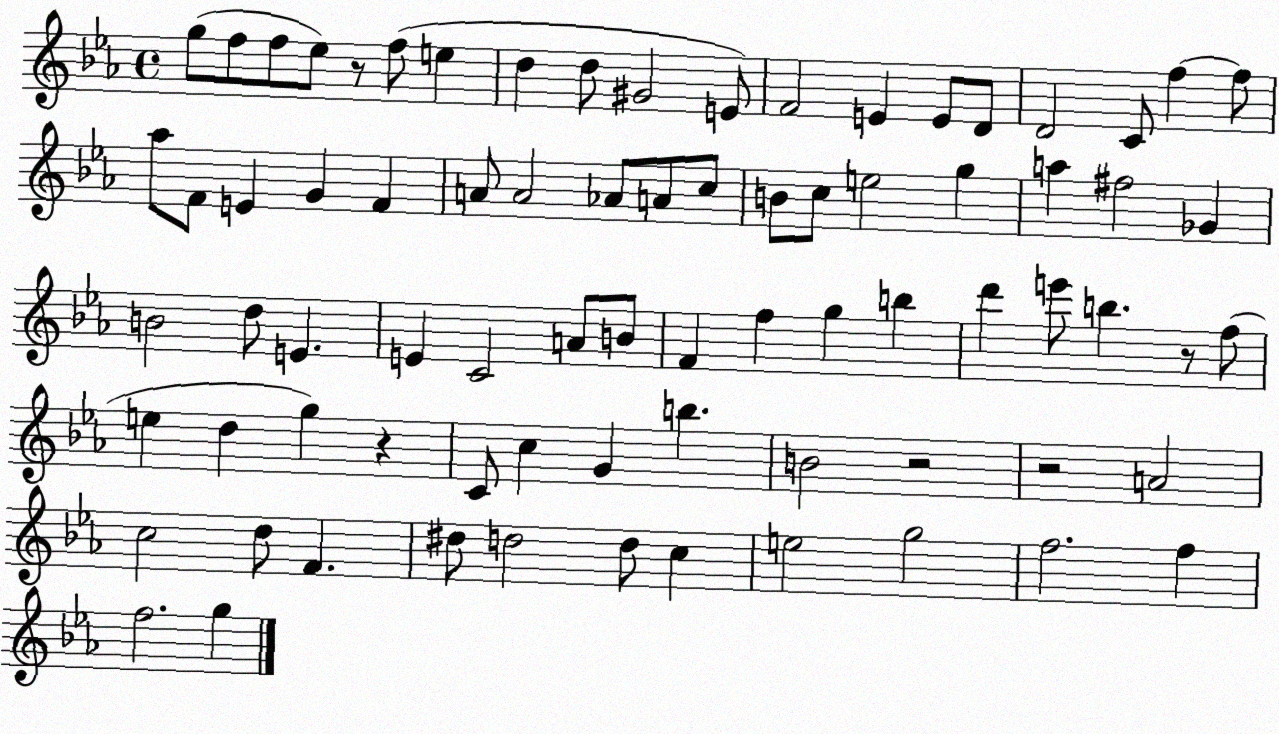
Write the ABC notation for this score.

X:1
T:
M:C
L:1/8
K:Eb
(g f f e) z (f =e2 | d2 d ^G4 =E) | F4 =E2 =E D | D4 C f2- f |
a F =E2 G2 F2 | =A =A4 _A =A c | =B c =e4 g2 | =a2 ^f4 _G2 |
=B4 d =E3 | =E2 C4 =A =B | F2 f2 g2 =b2 | d'2 =e' =b3 z (f |
=e2 d2 g2) z2 | C c2 G2 =b3 | =B4 z4 | z4 =A4 |
c4 d F3 | ^d =d4 =d c2 | =e4 g4 | f6 f2 |
f6 g2 |]